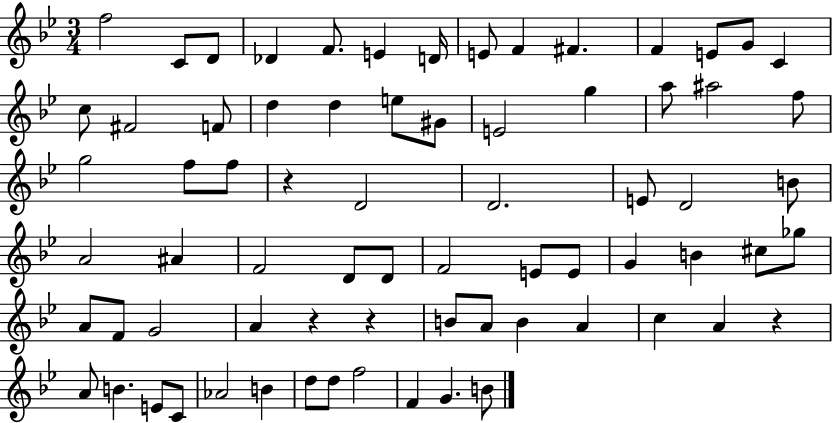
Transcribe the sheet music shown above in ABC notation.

X:1
T:
M:3/4
L:1/8
K:Bb
f4 C D | _D2 F3/2 =E2 =D/2 | =E F2 ^F3 | F2 =E G C2 |
c ^F4 =F | d2 d2 =e ^G | =E4 g2 | a ^a4 f |
g4 f f | z2 D4 | D6 | =E D4 =B |
A4 ^A2 | F4 D D | F4 =E =E | G2 =B2 ^c _g |
A F G4 | A2 z2 z2 | =B A =B2 A2 | c2 A2 z2 |
A =B3 =E C | _A4 =B2 | d d f4 | F2 G3 =B |]